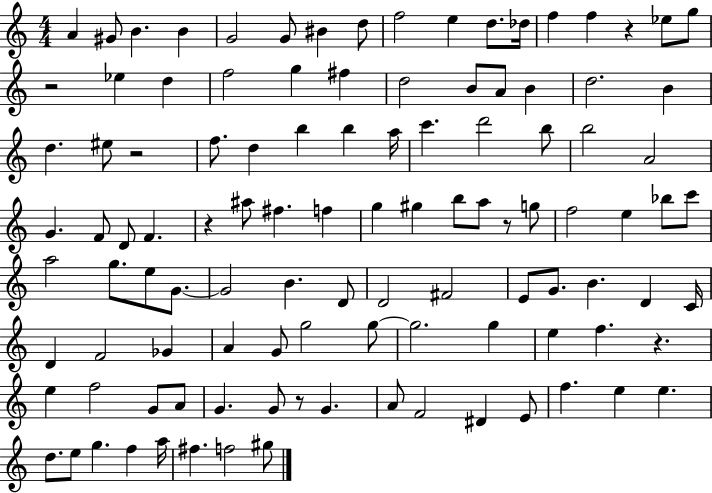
A4/q G#4/e B4/q. B4/q G4/h G4/e B#4/q D5/e F5/h E5/q D5/e. Db5/s F5/q F5/q R/q Eb5/e G5/e R/h Eb5/q D5/q F5/h G5/q F#5/q D5/h B4/e A4/e B4/q D5/h. B4/q D5/q. E#5/e R/h F5/e. D5/q B5/q B5/q A5/s C6/q. D6/h B5/e B5/h A4/h G4/q. F4/e D4/e F4/q. R/q A#5/e F#5/q. F5/q G5/q G#5/q B5/e A5/e R/e G5/e F5/h E5/q Bb5/e C6/e A5/h G5/e. E5/e G4/e. G4/h B4/q. D4/e D4/h F#4/h E4/e G4/e. B4/q. D4/q C4/s D4/q F4/h Gb4/q A4/q G4/e G5/h G5/e G5/h. G5/q E5/q F5/q. R/q. E5/q F5/h G4/e A4/e G4/q. G4/e R/e G4/q. A4/e F4/h D#4/q E4/e F5/q. E5/q E5/q. D5/e. E5/e G5/q. F5/q A5/s F#5/q. F5/h G#5/e